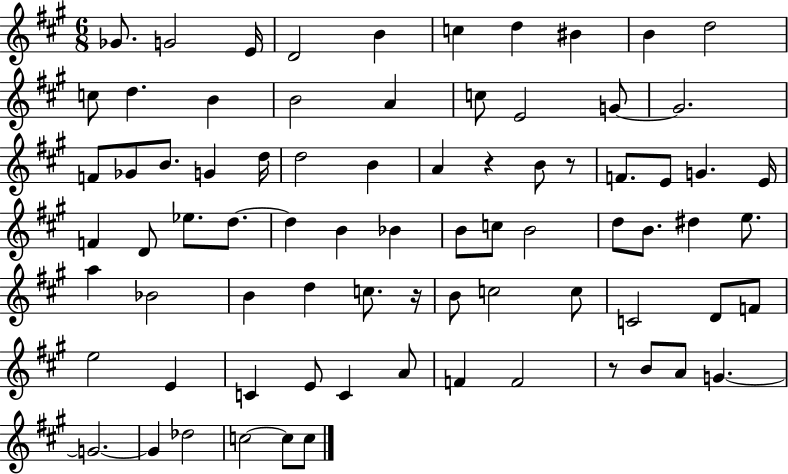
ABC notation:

X:1
T:
M:6/8
L:1/8
K:A
_G3/2 =G4 E/2 | D4 B2 | =c2 d2 ^B2 | B2 d4 |
=c d3 B2 | B4 A2 | =c E4 =G- | =G6 |
=F _G B3/2 =G2 d/2 | d4 B2 | A2 z2 B z | =F3/2 E =G3 E/2 |
=F2 D _e3/2 d3/2- | d2 B2 _B2 | B =c B4 | d B3/2 ^d2 e3/2 |
a2 _B4 | B2 d2 =c3/2 z/2 | B =c4 =c | =C4 D =F |
e4 E2 | =C2 E =C2 A | =F2 =F4 | z B A =G3- |
=G6- | =G2 _d4 | =c4- =c =c |]